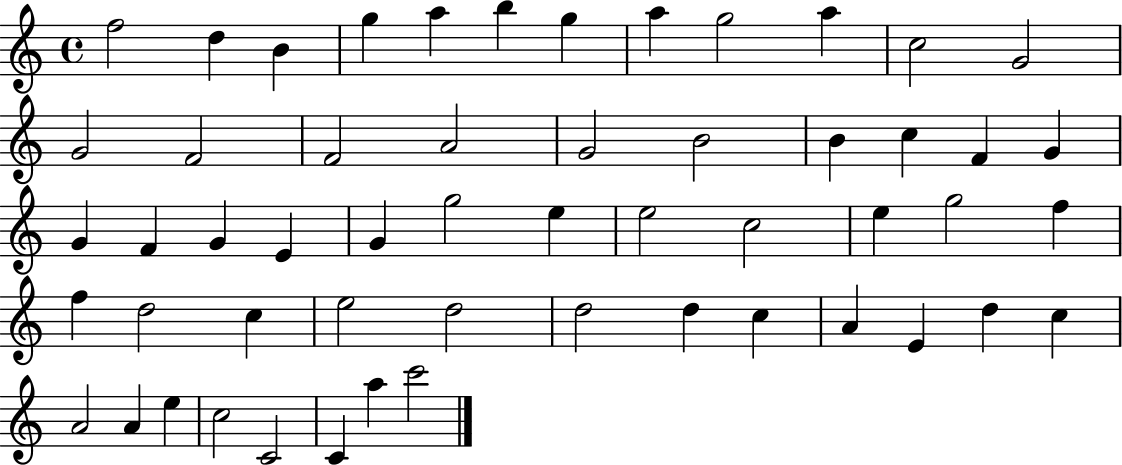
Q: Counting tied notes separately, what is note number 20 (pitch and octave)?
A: C5